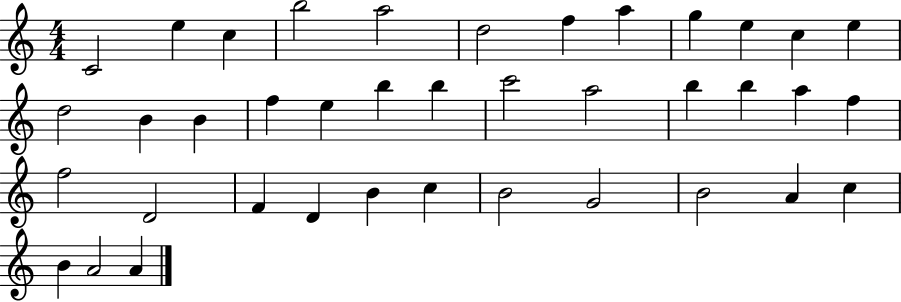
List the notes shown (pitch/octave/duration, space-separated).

C4/h E5/q C5/q B5/h A5/h D5/h F5/q A5/q G5/q E5/q C5/q E5/q D5/h B4/q B4/q F5/q E5/q B5/q B5/q C6/h A5/h B5/q B5/q A5/q F5/q F5/h D4/h F4/q D4/q B4/q C5/q B4/h G4/h B4/h A4/q C5/q B4/q A4/h A4/q